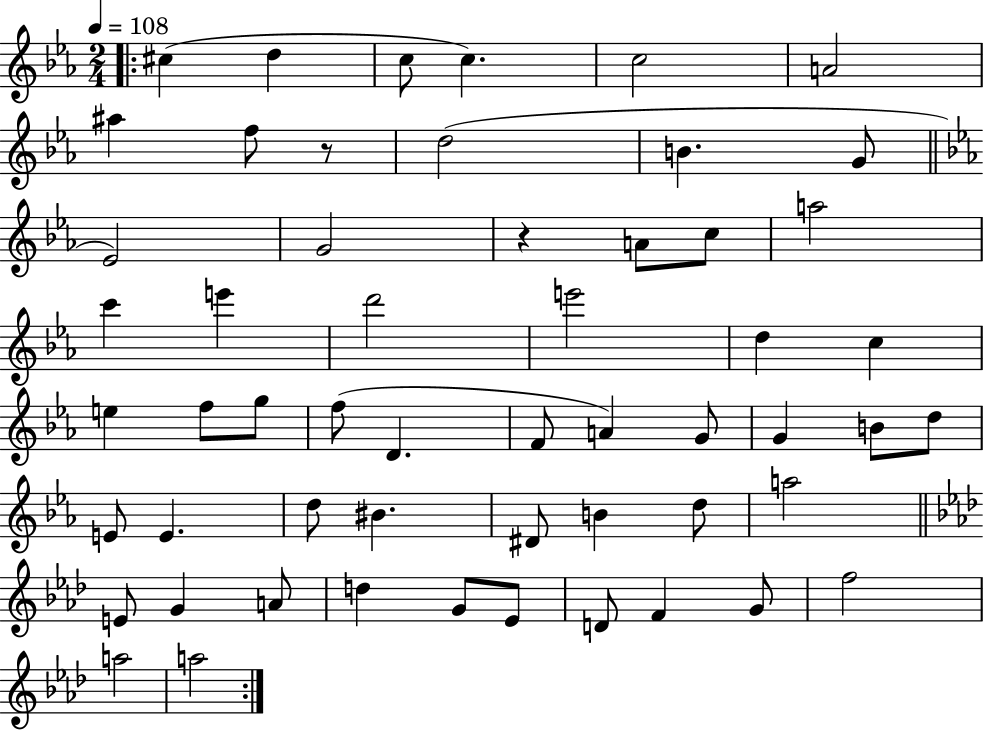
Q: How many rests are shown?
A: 2